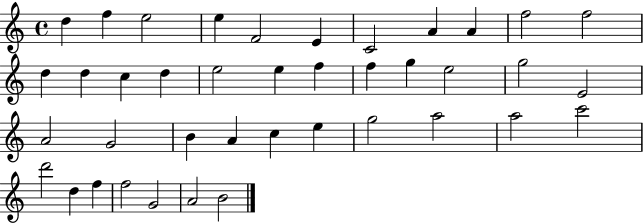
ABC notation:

X:1
T:
M:C
L:1/8
K:C
d2 f2 e4 | e2 F4 E2 | C4 A2 A2 | f4 f4 |
d2 d2 c2 d2 | e4 e2 f2 | f2 g2 e4 | g4 E4 |
A4 G4 | B2 A2 c2 e2 | g4 a4 | a4 c'4 |
d'4 d2 f2 | f4 G4 | A4 B4 |]